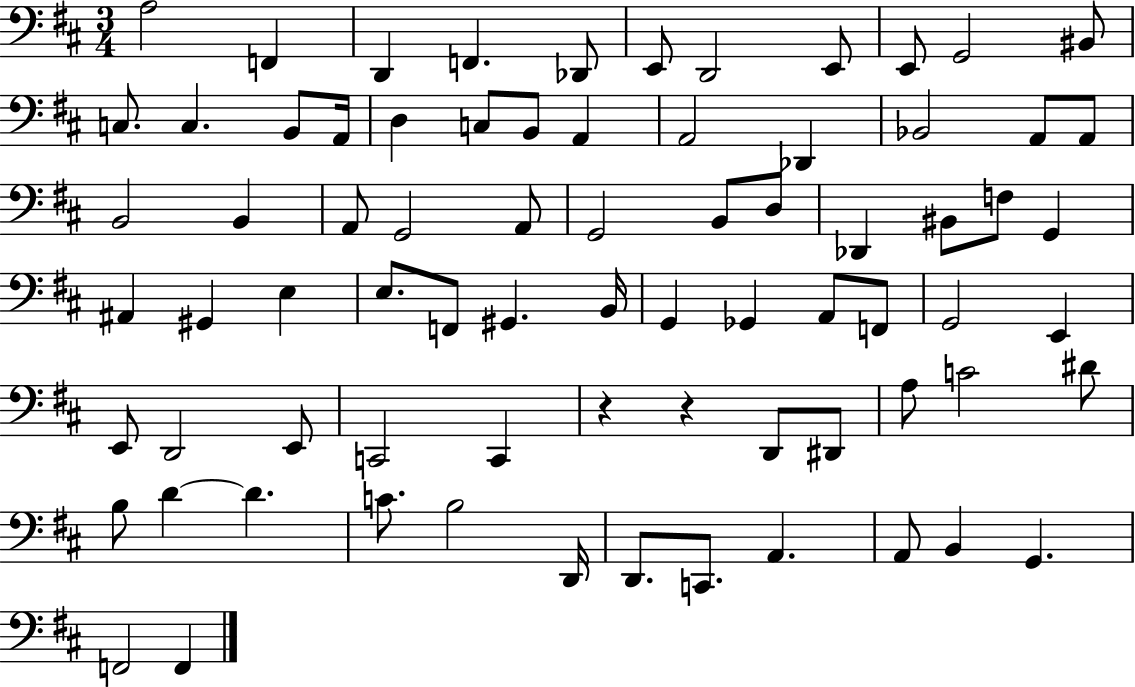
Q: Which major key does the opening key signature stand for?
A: D major